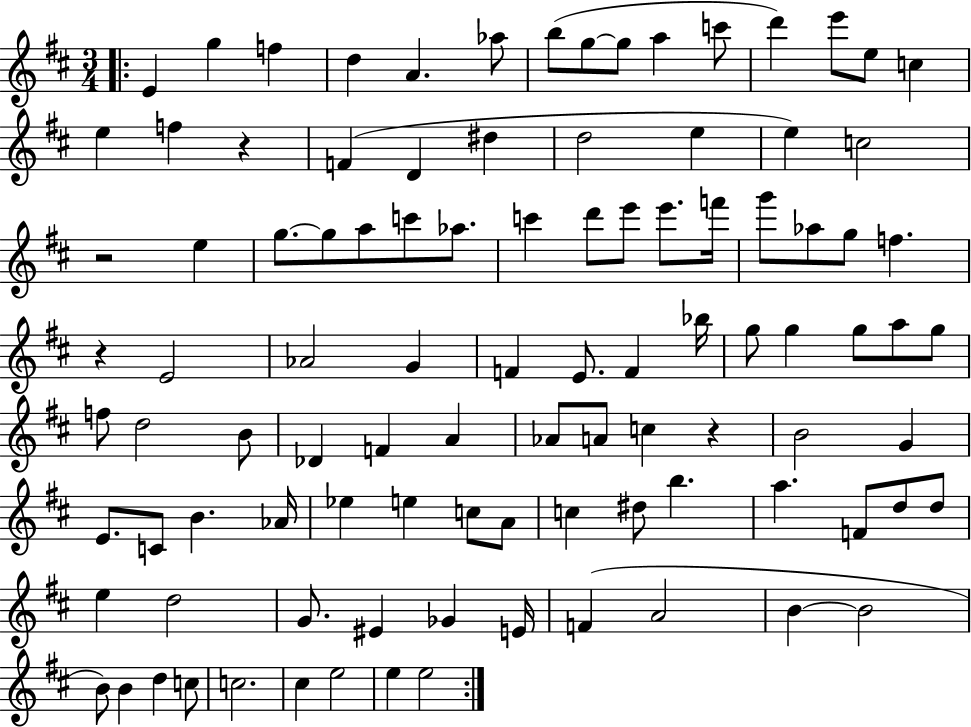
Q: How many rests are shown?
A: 4